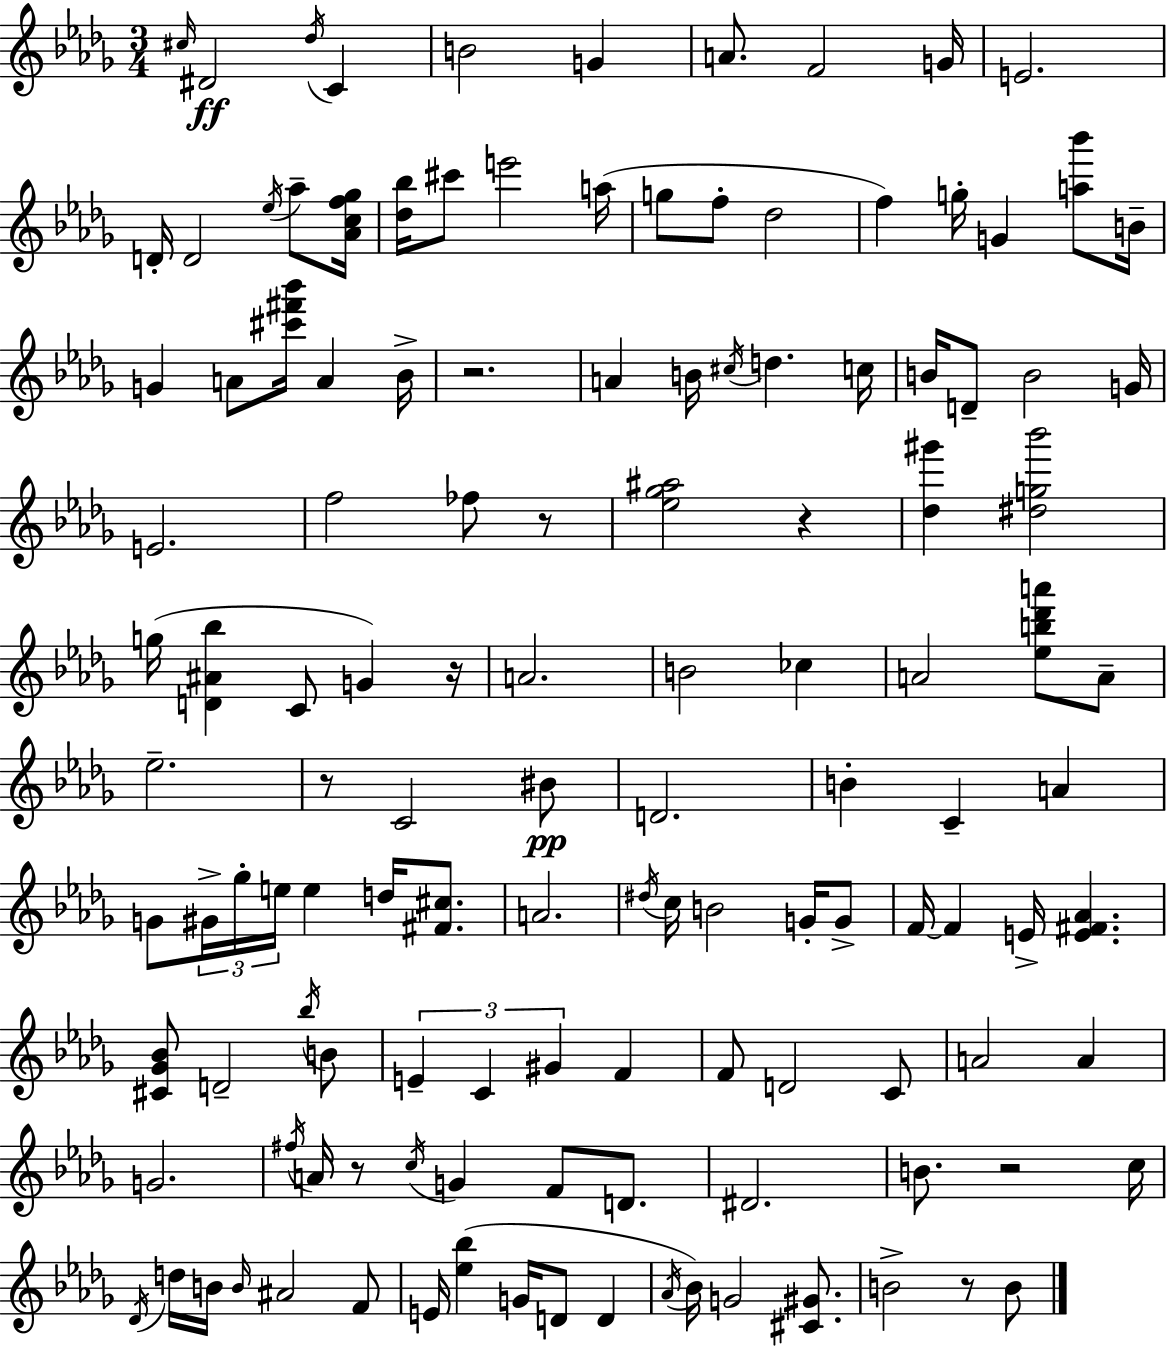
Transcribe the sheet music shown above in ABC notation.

X:1
T:
M:3/4
L:1/8
K:Bbm
{^c/2} !ff!^D4 {/_d/2} =C2 | =B4 =G2 | =A3/2 F4 =G/2 | =E6 |
.=D/2 =D4 {/e/2} !tenuto!a [Acfg]/2 | [db]/2 ^c' =e'4 (=a/2 | =g .f d4 | f2) .=g/2 =G2 [=ab'] !tenuto!=B/2 |
=G2 =A [^c'^f'b']/2 =A2 !accent!B/2 | z6 | =A2 =B/2 {/^c/2} =d3 =c/2 | =B/2 !tenuto!=D =B4 =G/2 |
=E6 | f4 _f z | [eg^a]4 z2 | [d^g']2 [^d=gb']4 |
(=g/2 [=D^Ab]2 C =G2) z/2 | =A6 | =B4 _c2 | =A4 [e=bd'=a'] !tenuto!=A |
!tenuto!e6 | z C4 !pp!^B | =D6 | .=B2 !tenuto!C2 =A2 |
=G (3!accent!^G/2 ._g/2 =e/2 =e2 =d/2 [^F^c]3/2 | =A6 | {/^d/2} c/2 =B4 .=G/2 !accent!=G | F/2- F2 !accent!=E/2 [=E^FA]3 |
[^CGB] !tenuto!=D4 {/b/2} =B | (3!tenuto!=E2 C2 ^G2 F2 | F =D4 C | =A4 =A2 |
=G6 | {/^f/2} =A/2 z {/c/2} =G2 =F =D3/2 | ^D6 | =B3/2 z4 c/2 |
{/D/2} =d/2 =B/2 {=B/2} ^A4 F | =E/2 ([_eb]2 =G/2 =D =D2 | {/A/2} B/2) =G4 [^C^G]3/2 | !accent!=B4 z =B |]